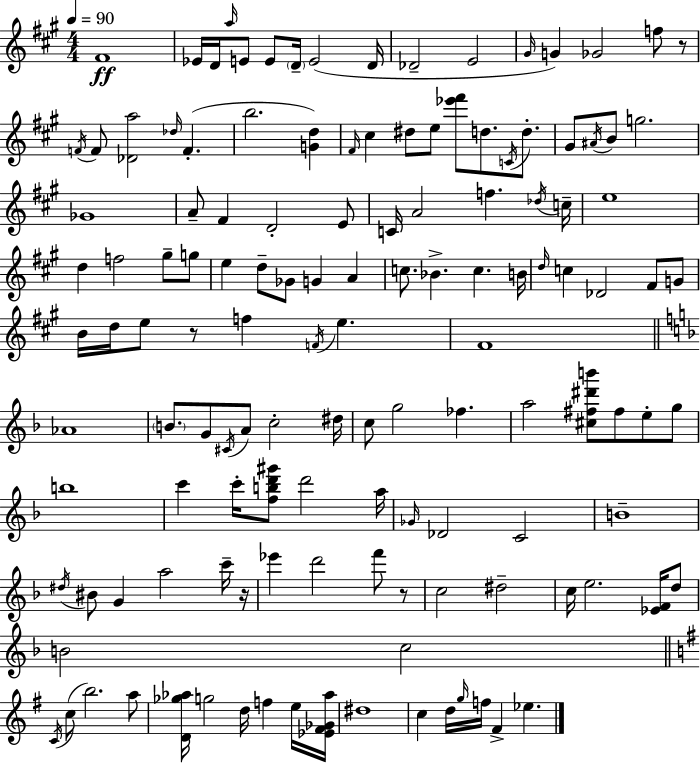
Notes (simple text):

F#4/w Eb4/s D4/s {A5/s} E4/e E4/e D4/s E4/h D4/s Db4/h E4/h {G#4/s} G4/q Gb4/h F5/e R/e {F4/s} F4/e [Db4,A5]/h {Db5/s} F4/q. B5/h. [G4,D5]/q {F#4/s} C#5/q D#5/e E5/e [Eb6,F#6]/e D5/e. {C4/s} D5/e. G#4/e {A#4/s} B4/e G5/h. Gb4/w A4/e F#4/q D4/h E4/e C4/s A4/h F5/q. {Db5/s} C5/s E5/w D5/q F5/h G#5/e G5/e E5/q D5/e Gb4/e G4/q A4/q C5/e. Bb4/q. C5/q. B4/s {D5/s} C5/q Db4/h F#4/e G4/e B4/s D5/s E5/e R/e F5/q {F4/s} E5/q. F#4/w Ab4/w B4/e. G4/e {C#4/s} A4/e C5/h D#5/s C5/e G5/h Fb5/q. A5/h [C#5,F#5,D#6,B6]/e F#5/e E5/e G5/e B5/w C6/q C6/s [F5,B5,D6,G#6]/e D6/h A5/s {Gb4/s} Db4/h C4/h B4/w {D#5/s} B#4/e G4/q A5/h C6/s R/s Eb6/q D6/h F6/e R/e C5/h D#5/h C5/s E5/h. [Eb4,F4]/s D5/e B4/h C5/h {C4/s} C5/e B5/h. A5/e [D4,Gb5,Ab5]/s G5/h D5/s F5/q E5/s [Eb4,F#4,Gb4,Ab5]/s D#5/w C5/q D5/s {G5/s} F5/s F#4/q Eb5/q.